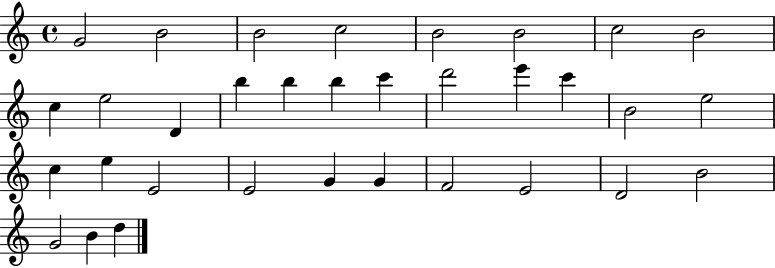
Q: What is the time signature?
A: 4/4